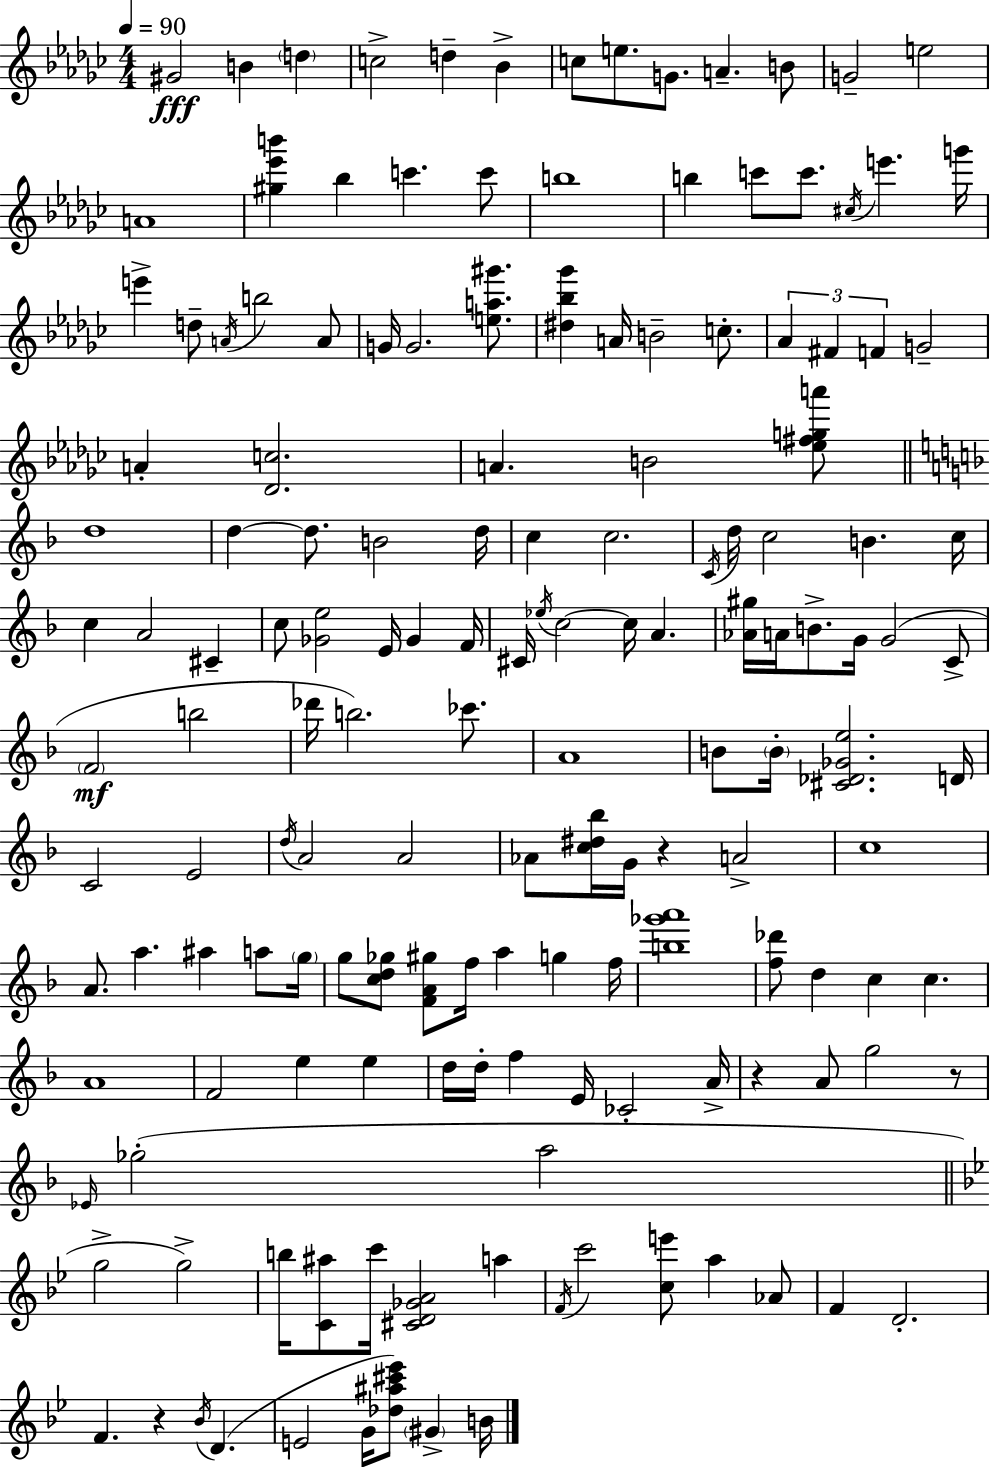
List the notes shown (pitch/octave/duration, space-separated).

G#4/h B4/q D5/q C5/h D5/q Bb4/q C5/e E5/e. G4/e. A4/q. B4/e G4/h E5/h A4/w [G#5,Eb6,B6]/q Bb5/q C6/q. C6/e B5/w B5/q C6/e C6/e. {C#5/s} E6/q. G6/s E6/q D5/e {A4/s} B5/h A4/e G4/s G4/h. [E5,A5,G#6]/e. [D#5,Bb5,Gb6]/q A4/s B4/h C5/e. 3(Ab4/q F#4/q F4/q) G4/h A4/q [Db4,C5]/h. A4/q. B4/h [Eb5,F#5,G5,A6]/e D5/w D5/q D5/e. B4/h D5/s C5/q C5/h. {C4/s} D5/s C5/h B4/q. C5/s C5/q A4/h C#4/q C5/e [Gb4,E5]/h E4/s Gb4/q F4/s C#4/s {Eb5/s} C5/h C5/s A4/q. [Ab4,G#5]/s A4/s B4/e. G4/s G4/h C4/e F4/h B5/h Db6/s B5/h. Cb6/e. A4/w B4/e B4/s [C#4,Db4,Gb4,E5]/h. D4/s C4/h E4/h {D5/s} A4/h A4/h Ab4/e [C5,D#5,Bb5]/s G4/s R/q A4/h C5/w A4/e. A5/q. A#5/q A5/e G5/s G5/e [C5,D5,Gb5]/e [F4,A4,G#5]/e F5/s A5/q G5/q F5/s [B5,Gb6,A6]/w [F5,Db6]/e D5/q C5/q C5/q. A4/w F4/h E5/q E5/q D5/s D5/s F5/q E4/s Cb4/h A4/s R/q A4/e G5/h R/e {Eb4/s} Gb5/h A5/h G5/h G5/h B5/s [C4,A#5]/e C6/s [C#4,D4,Gb4,A4]/h A5/q {F4/s} C6/h [C5,E6]/e A5/q Ab4/e F4/q D4/h. F4/q. R/q {Bb4/s} D4/q. E4/h G4/s [Db5,A#5,C#6,Eb6]/e G#4/q B4/s